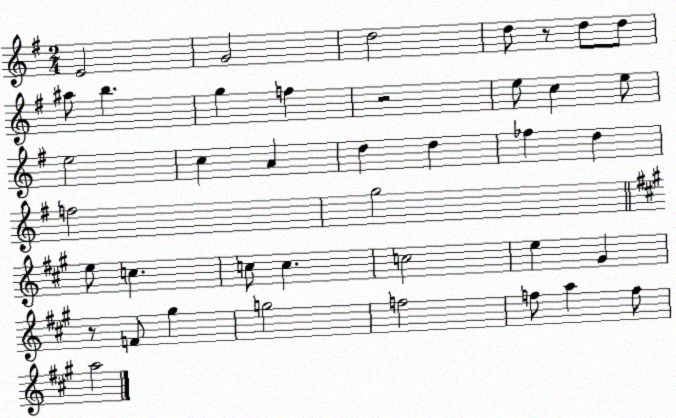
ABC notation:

X:1
T:
M:2/4
L:1/8
K:G
E4 | G4 | d4 | d z d d |
^a b3 | g2 =f2 | z4 | e c2 e |
e4 | c2 A2 | d2 d2 | _f2 d2 |
=f4 | g4 ||
K:A
e =c3 | =c =c3 | =c4 | e2 G2 |
z =F g2 | =g4 | =f4 | =f a2 =f |
a4 |]